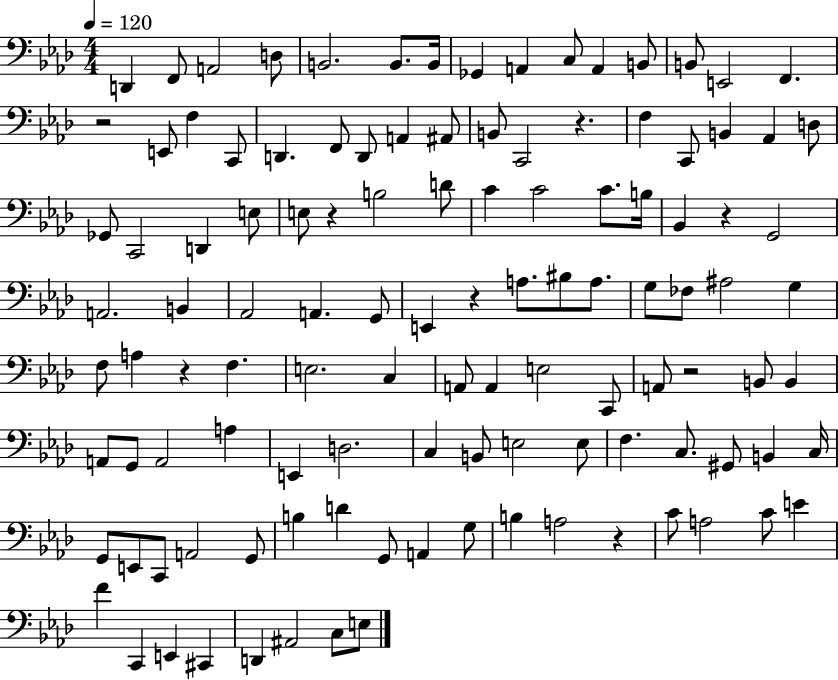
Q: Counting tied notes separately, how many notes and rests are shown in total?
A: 115